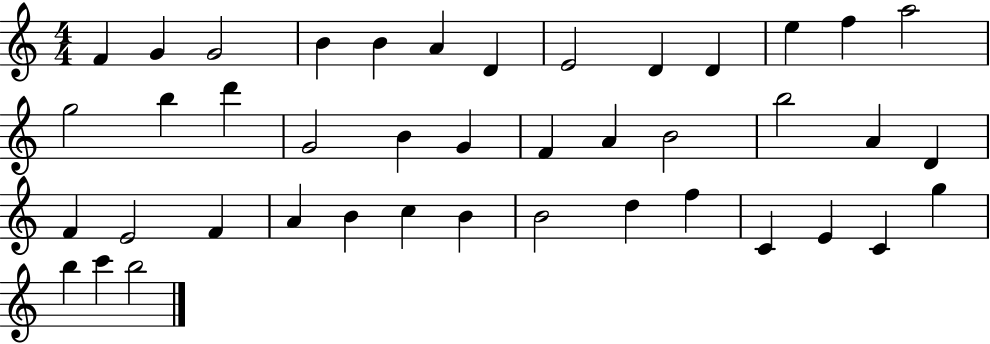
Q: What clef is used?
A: treble